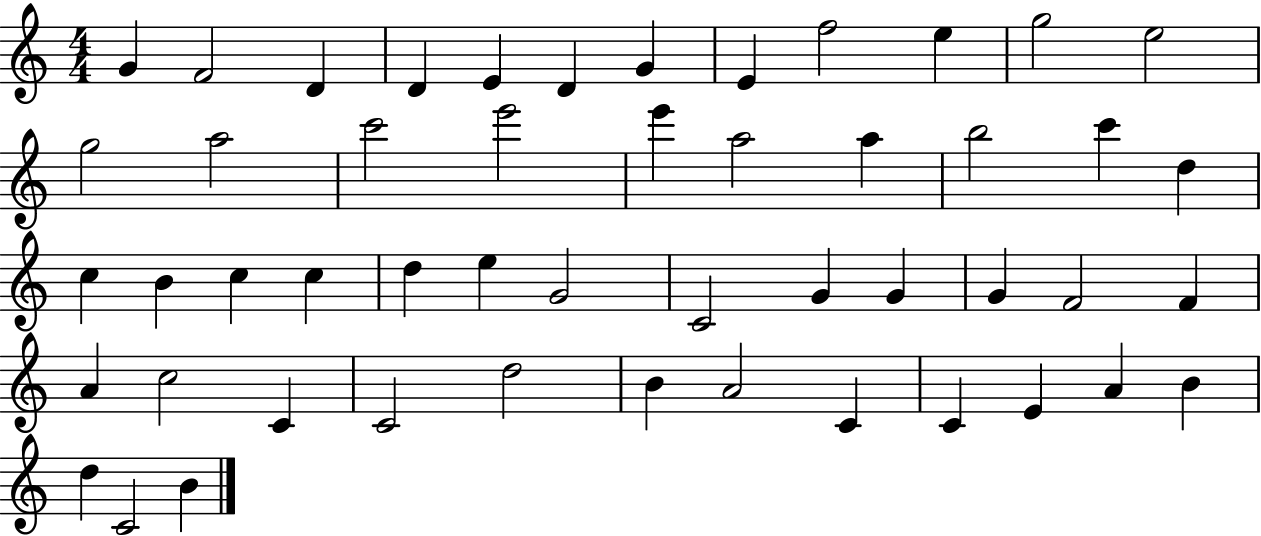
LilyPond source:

{
  \clef treble
  \numericTimeSignature
  \time 4/4
  \key c \major
  g'4 f'2 d'4 | d'4 e'4 d'4 g'4 | e'4 f''2 e''4 | g''2 e''2 | \break g''2 a''2 | c'''2 e'''2 | e'''4 a''2 a''4 | b''2 c'''4 d''4 | \break c''4 b'4 c''4 c''4 | d''4 e''4 g'2 | c'2 g'4 g'4 | g'4 f'2 f'4 | \break a'4 c''2 c'4 | c'2 d''2 | b'4 a'2 c'4 | c'4 e'4 a'4 b'4 | \break d''4 c'2 b'4 | \bar "|."
}